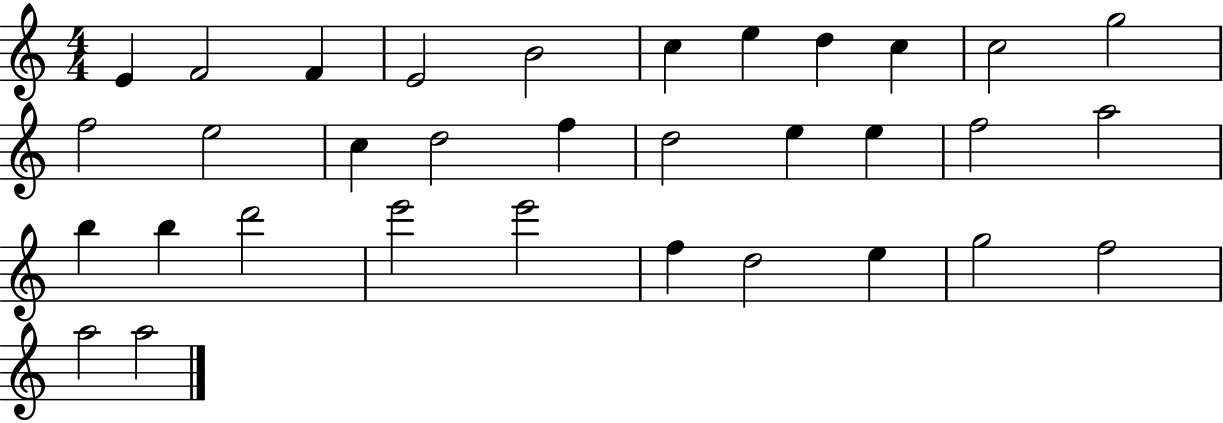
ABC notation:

X:1
T:
M:4/4
L:1/8
K:C
E2 F4 F2 | E4 B4 | c2 e2 d2 c2 | c4 g4 |
f4 e4 | c2 d4 f2 | d4 e2 e2 | f4 a4 |
b2 b2 d'4 | e'4 e'4 | f2 d4 e2 | g4 f4 |
a4 a4 |]